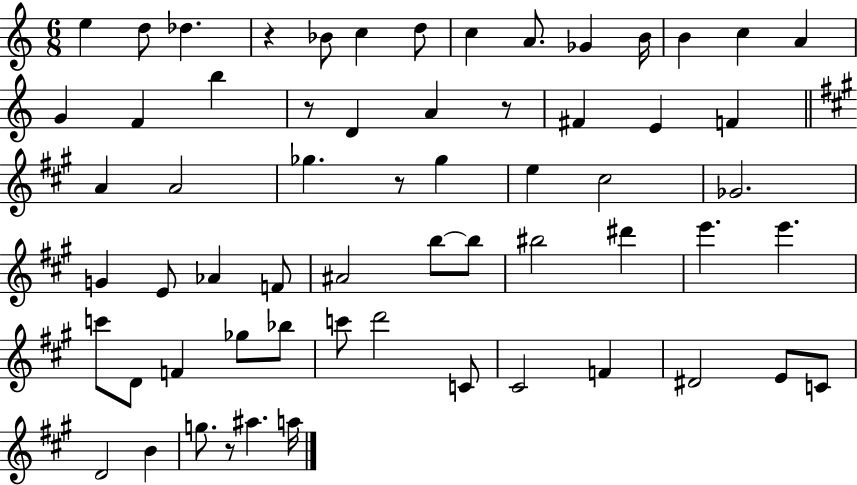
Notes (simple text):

E5/q D5/e Db5/q. R/q Bb4/e C5/q D5/e C5/q A4/e. Gb4/q B4/s B4/q C5/q A4/q G4/q F4/q B5/q R/e D4/q A4/q R/e F#4/q E4/q F4/q A4/q A4/h Gb5/q. R/e Gb5/q E5/q C#5/h Gb4/h. G4/q E4/e Ab4/q F4/e A#4/h B5/e B5/e B#5/h D#6/q E6/q. E6/q. C6/e D4/e F4/q Gb5/e Bb5/e C6/e D6/h C4/e C#4/h F4/q D#4/h E4/e C4/e D4/h B4/q G5/e. R/e A#5/q. A5/s